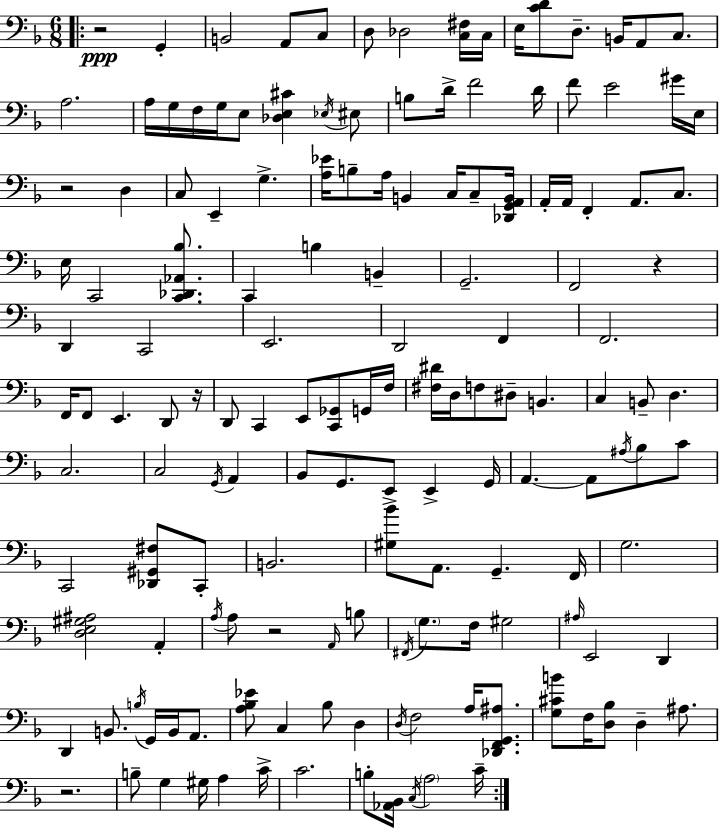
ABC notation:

X:1
T:
M:6/8
L:1/8
K:F clef=bass
|: !ppp!z4 .G,,2 | =B,,4 A,, C, | D, _D,4 [C,^F,]/2 C,/2 | E,/2 [CD] !tenuto!D,3/2 =B,,/2 A,, C,3/2 |
A,6 | A,/2 G,/2 F,/2 G,/2 E, [_D,E,^C]2 {/_E,/2} ^E, | =B, !accent!D/2 F4 D/2 | F E4 ^G/2 E,/2 |
z4 D,2 | C, !tenuto!E,,2 !accent!G,3 | [A,_E]/2 !tenuto!=B, A,/2 =B,,2 C,/2 !tenuto!C, [_D,,G,,A,,=B,,]/2 | .A,,/2 A,,/2 .F,,2 A,,3/2 C,3/2 |
E,/2 C,,4 [C,,_D,,_A,,B,]3/2 | C,,2 =B,2 !tenuto!=B,,2 | !tenuto!G,,6 | F,,4 z2 |
D,,2 C,,4 | E,,6 | D,,4 F,,2 | F,,6 |
F,,/2 F,, E,,3 D,, z/2 | D,, C,,2 E,, [C,,_G,,] =G,,/2 F,/2 | [^F,^D]/2 =D,/2 =F, !tenuto!^D, =B,,3 | C,2 !tenuto!=B,, D,3 |
C,6 | C,4 {/G,,/2} A,,2 | B,, G,,3/2 !accent!E,, !accent!E,,2 G,,/2 | A,,3- A,, {/^A,/2} B, C |
C,,4 [_D,,^G,,^F,] .C,, | =B,,6 | [^G,B] A,,3/2 !tenuto!=G,,3 F,,/2 | G,6 |
[D,E,^G,^A,]4 .=A,,2 | {/A,/2} A, z4 {A,,/2} =B, | {/^F,,/2} G,3/2 =F,/2 ^G,4 | {^A,/2} E,,4 D,,2 |
D,,2 =B,,3/2 {/=B,/2} G,,/2 =B,,/2 A,,3/2 | [A,B,_E] C,2 B, D,2 | {/D,/2} F,4 A,/2 [_D,,F,,G,,^A,]3/2 | [G,^C=B] F,/2 [D,_B,] !tenuto!D,2 ^A,3/2 |
z6 | !tenuto!=B, G,2 ^G,/2 A,2 !accent!C/2 | C6 | .=B, [_A,,_B,,]/2 {/C,/2} =A,4 !tenuto!C/2 :|